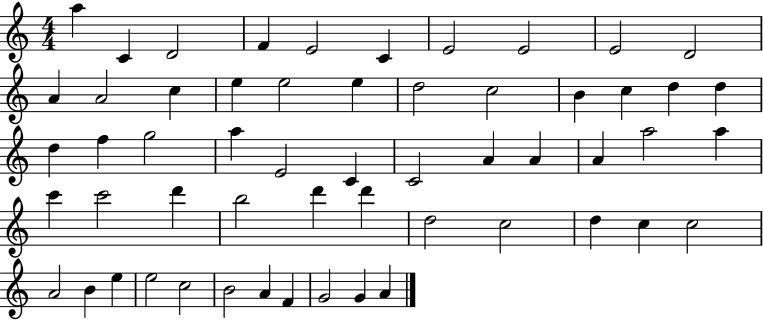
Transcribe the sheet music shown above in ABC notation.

X:1
T:
M:4/4
L:1/8
K:C
a2 C2 D4 | F2 E4 C2 | E4 E4 | E4 D4 |
A2 A4 c2 | e2 e4 e2 | d4 c4 | B2 c2 d2 d2 |
d2 f2 g4 | a2 E4 C2 | C4 A2 A2 | A2 a4 a2 |
c'2 c'4 d'2 | b4 d'2 d'2 | d4 c4 | d2 c2 c4 |
A4 B2 e2 | e4 c4 | B4 A2 F2 | G4 G2 A2 |]